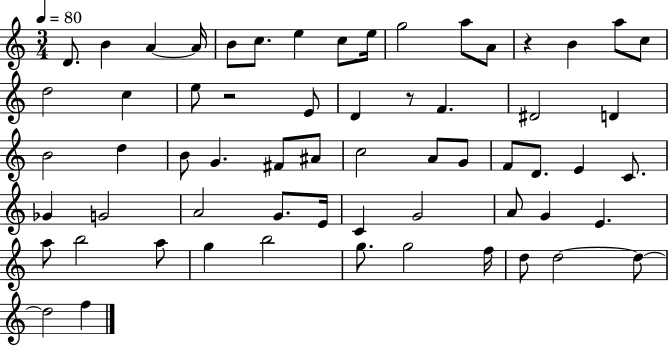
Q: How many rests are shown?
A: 3